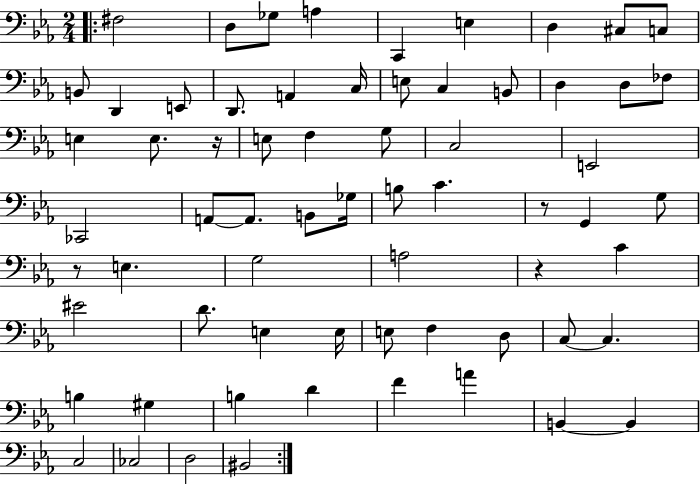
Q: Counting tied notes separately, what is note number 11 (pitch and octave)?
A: D2